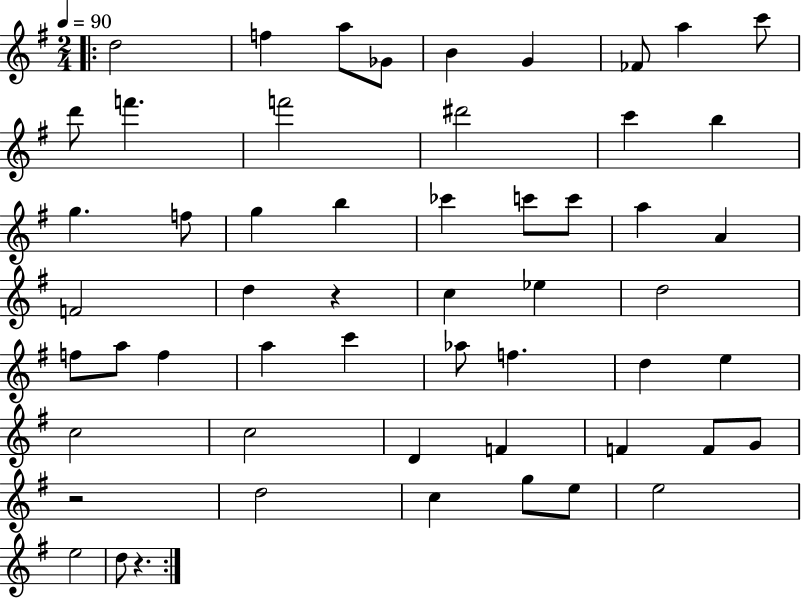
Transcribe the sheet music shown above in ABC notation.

X:1
T:
M:2/4
L:1/8
Q:1/4=90
K:G
|: d4 | =f2 a _G | B2 G2 | _F a2 c' |
d' =f'3 | =f'4 | ^d'4 | c'2 b2 |
g3 =f | g2 b2 | _c'2 =c' =c' | a2 A2 |
=F4 | d2 z2 | c2 _e2 | d4 |
=f a =f2 | a2 c'2 | _a =f3 | d2 e2 |
c4 | c4 | D2 =F2 | =F2 =F G |
z4 | d4 | c2 g e | e4 |
e4 | d z3 :|